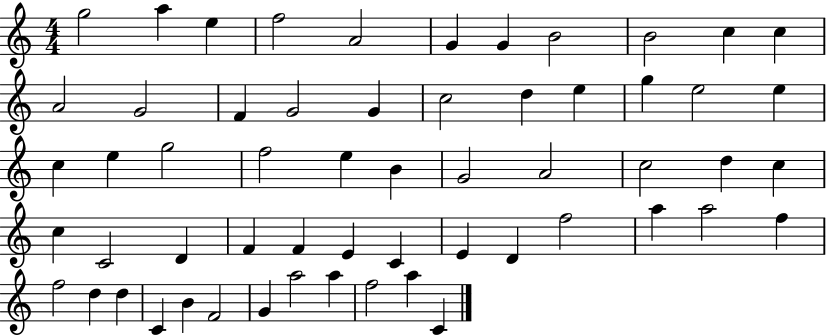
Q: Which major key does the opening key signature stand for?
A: C major